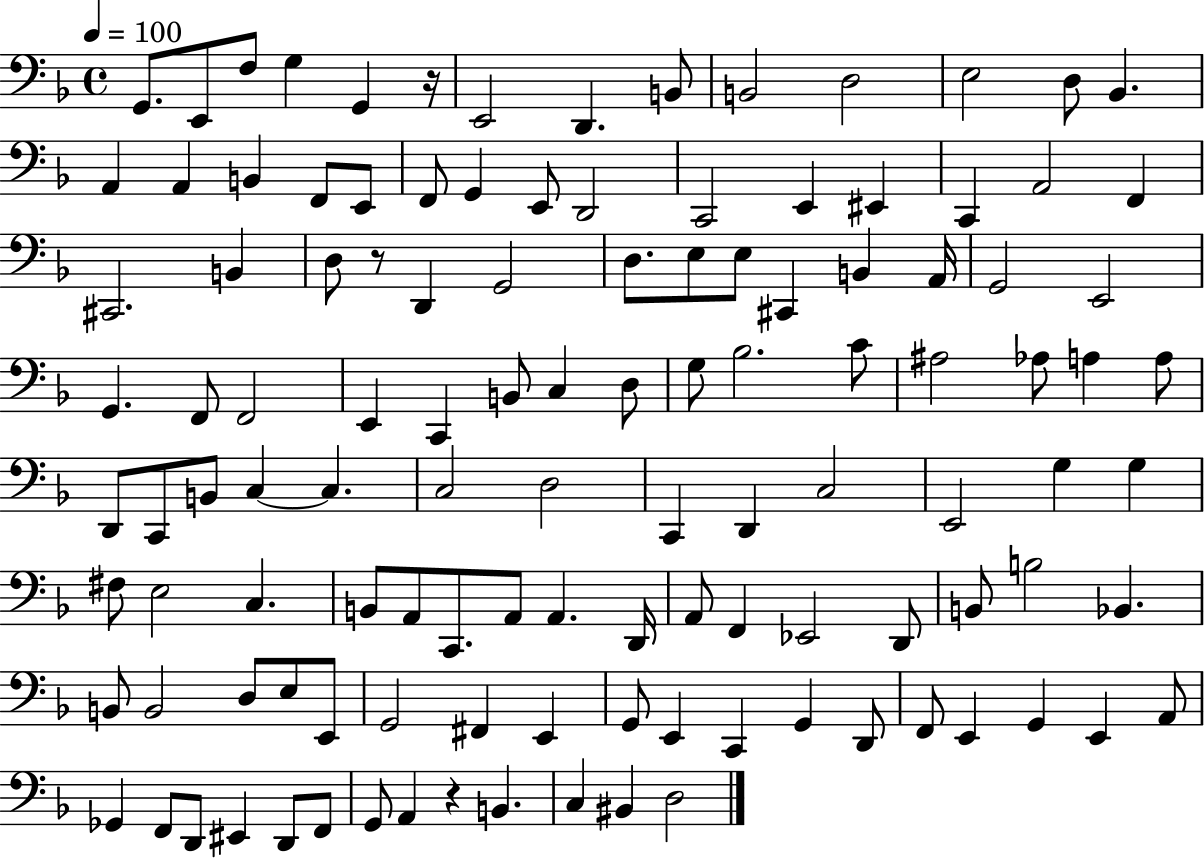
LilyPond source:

{
  \clef bass
  \time 4/4
  \defaultTimeSignature
  \key f \major
  \tempo 4 = 100
  g,8. e,8 f8 g4 g,4 r16 | e,2 d,4. b,8 | b,2 d2 | e2 d8 bes,4. | \break a,4 a,4 b,4 f,8 e,8 | f,8 g,4 e,8 d,2 | c,2 e,4 eis,4 | c,4 a,2 f,4 | \break cis,2. b,4 | d8 r8 d,4 g,2 | d8. e8 e8 cis,4 b,4 a,16 | g,2 e,2 | \break g,4. f,8 f,2 | e,4 c,4 b,8 c4 d8 | g8 bes2. c'8 | ais2 aes8 a4 a8 | \break d,8 c,8 b,8 c4~ c4. | c2 d2 | c,4 d,4 c2 | e,2 g4 g4 | \break fis8 e2 c4. | b,8 a,8 c,8. a,8 a,4. d,16 | a,8 f,4 ees,2 d,8 | b,8 b2 bes,4. | \break b,8 b,2 d8 e8 e,8 | g,2 fis,4 e,4 | g,8 e,4 c,4 g,4 d,8 | f,8 e,4 g,4 e,4 a,8 | \break ges,4 f,8 d,8 eis,4 d,8 f,8 | g,8 a,4 r4 b,4. | c4 bis,4 d2 | \bar "|."
}